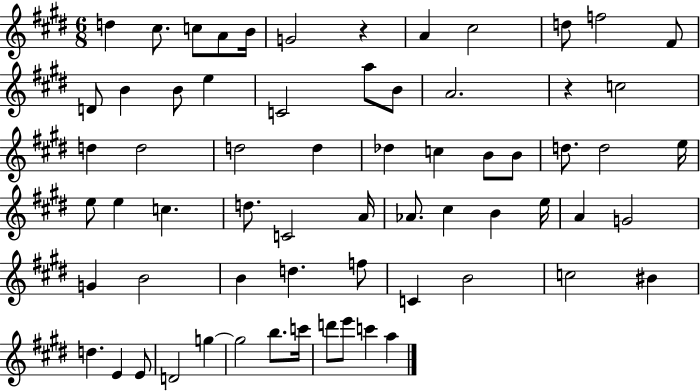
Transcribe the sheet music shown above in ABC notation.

X:1
T:
M:6/8
L:1/8
K:E
=d2 c3/2 =c A B/2 | =G4 z2 | A2 c4 | =d =f4 ^F |
=D B2 B e2 | =C4 a B | A6 | z2 =c4 |
=d2 =d4 | =d4 =d2 | _d2 =c2 B B | =d3/2 =d4 e/2 |
e e2 =c3 | =d3/2 =C4 A/2 | _A3/2 c2 B2 e/2 | A2 =G4 |
=G2 B4 | B2 =d3 =f | =C2 B4 | =c4 ^B2 |
=d3 E2 E | =D4 =g2- | =g4 b3/2 =c'/2 | =d' e' =c'2 a2 |]